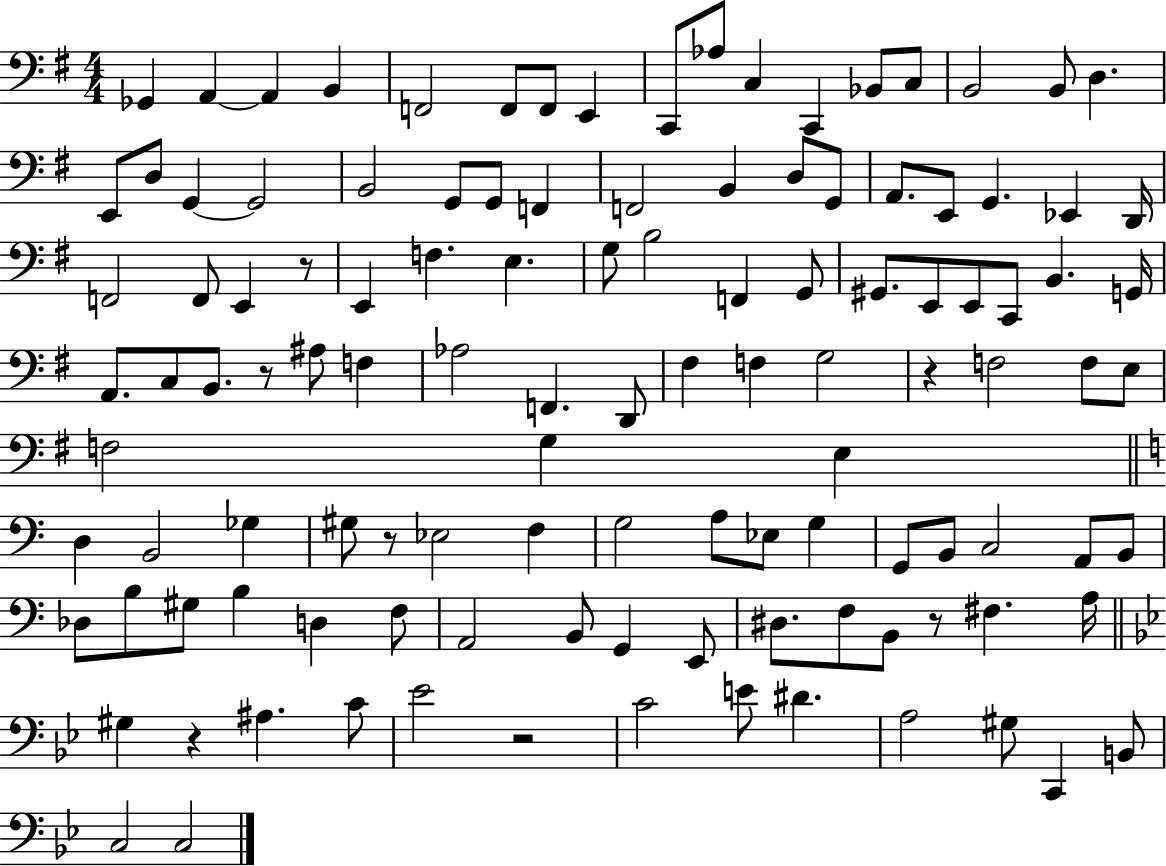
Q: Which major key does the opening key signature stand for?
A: G major